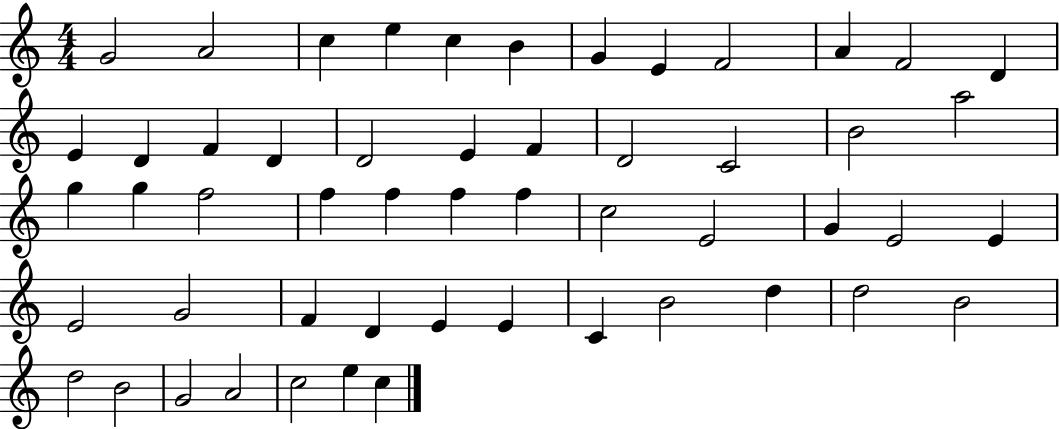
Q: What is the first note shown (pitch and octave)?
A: G4